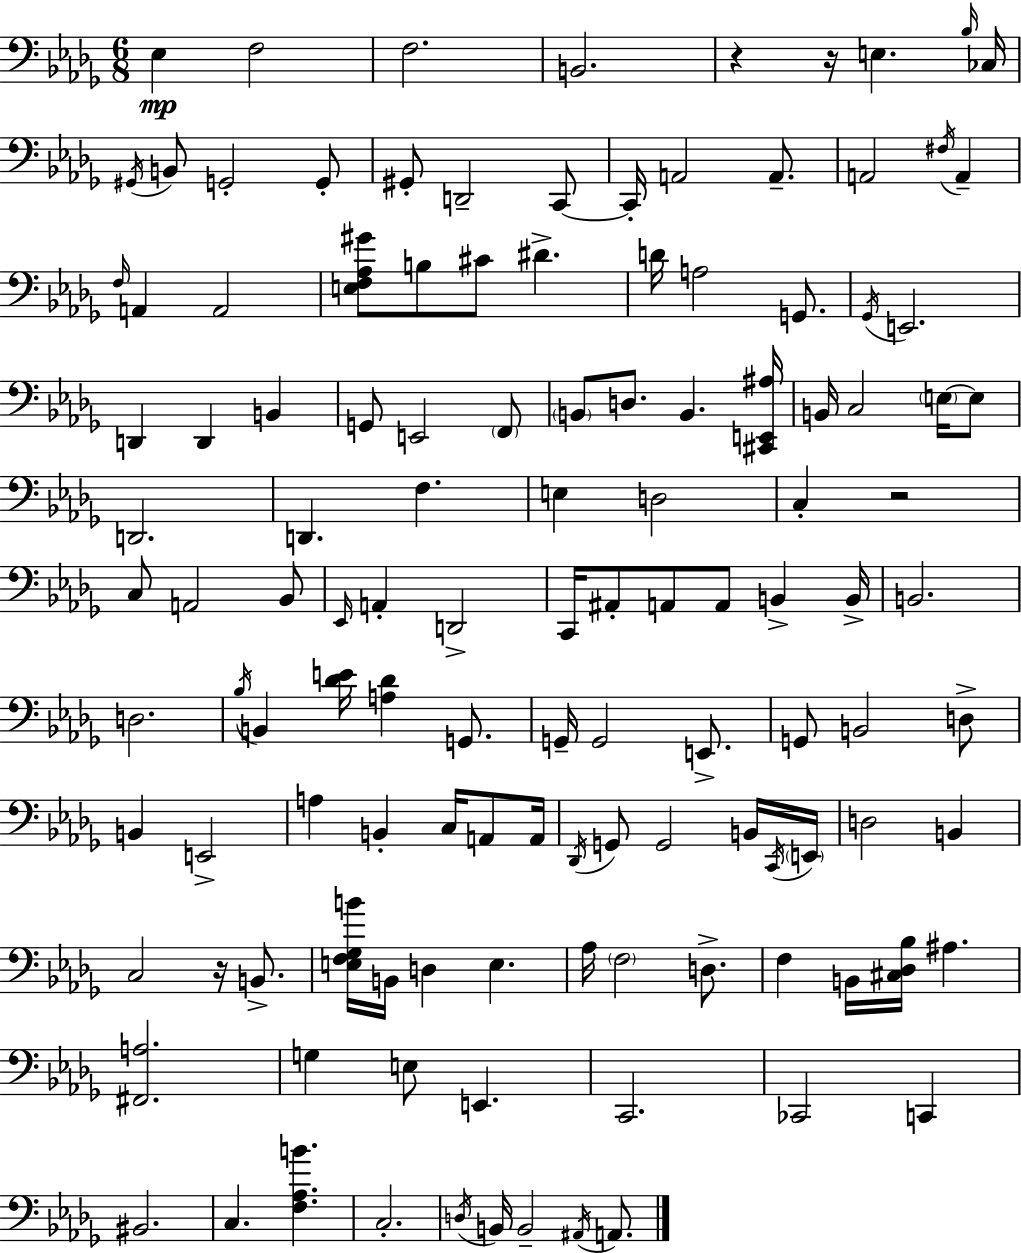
Eb3/q F3/h F3/h. B2/h. R/q R/s E3/q. {Bb3/s} Cb3/s {G#2/s} B2/e G2/h G2/e G#2/e D2/h C2/e C2/s A2/h A2/e. A2/h {F#3/s} A2/q {F3/s} A2/q A2/h [E3,F3,Ab3,G#4]/e B3/e C#4/e D#4/q. D4/s A3/h G2/e. {Gb2/s} E2/h. D2/q D2/q B2/q G2/e E2/h F2/e B2/e D3/e. B2/q. [C#2,E2,A#3]/s B2/s C3/h E3/s E3/e D2/h. D2/q. F3/q. E3/q D3/h C3/q R/h C3/e A2/h Bb2/e {Eb2/s} A2/q D2/h C2/s A#2/e A2/e A2/e B2/q B2/s B2/h. D3/h. {Bb3/s} B2/q [Db4,E4]/s [A3,Db4]/q G2/e. G2/s G2/h E2/e. G2/e B2/h D3/e B2/q E2/h A3/q B2/q C3/s A2/e A2/s {Db2/s} G2/e G2/h B2/s {C2/s} E2/s D3/h B2/q C3/h R/s B2/e. [E3,F3,Gb3,B4]/s B2/s D3/q E3/q. Ab3/s F3/h D3/e. F3/q B2/s [C#3,Db3,Bb3]/s A#3/q. [F#2,A3]/h. G3/q E3/e E2/q. C2/h. Cb2/h C2/q B#2/h. C3/q. [F3,Ab3,B4]/q. C3/h. {D3/s} B2/s B2/h {A#2/s} A2/e.